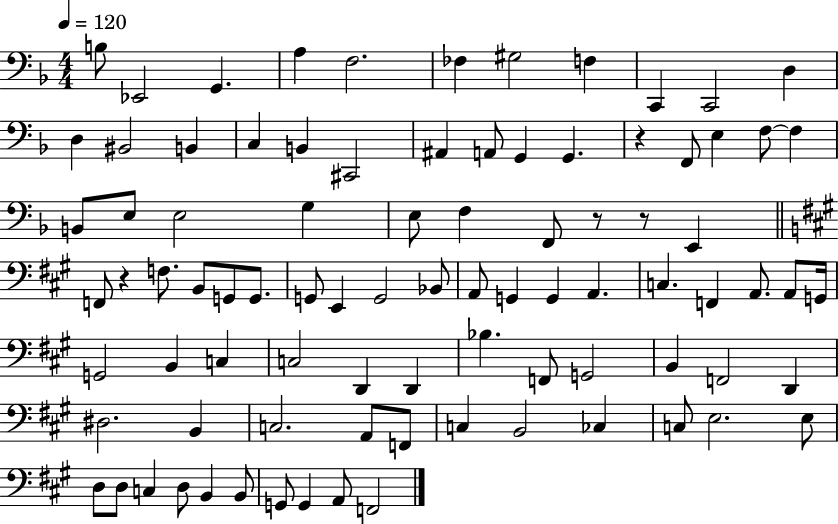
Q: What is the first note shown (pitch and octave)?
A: B3